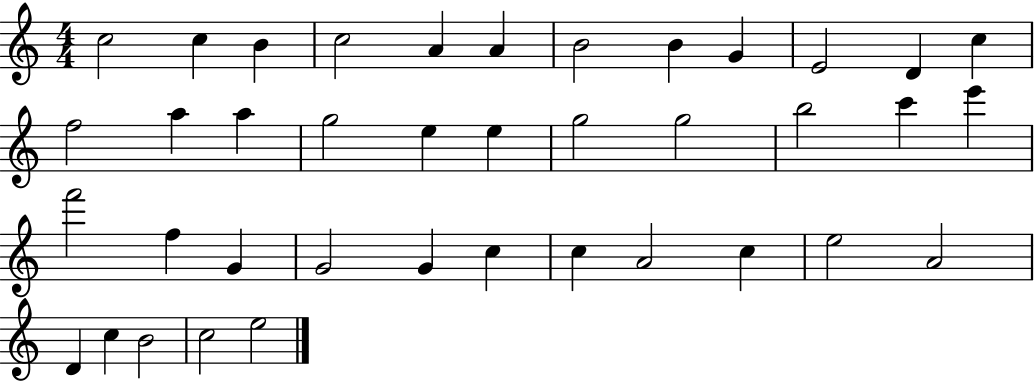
C5/h C5/q B4/q C5/h A4/q A4/q B4/h B4/q G4/q E4/h D4/q C5/q F5/h A5/q A5/q G5/h E5/q E5/q G5/h G5/h B5/h C6/q E6/q F6/h F5/q G4/q G4/h G4/q C5/q C5/q A4/h C5/q E5/h A4/h D4/q C5/q B4/h C5/h E5/h